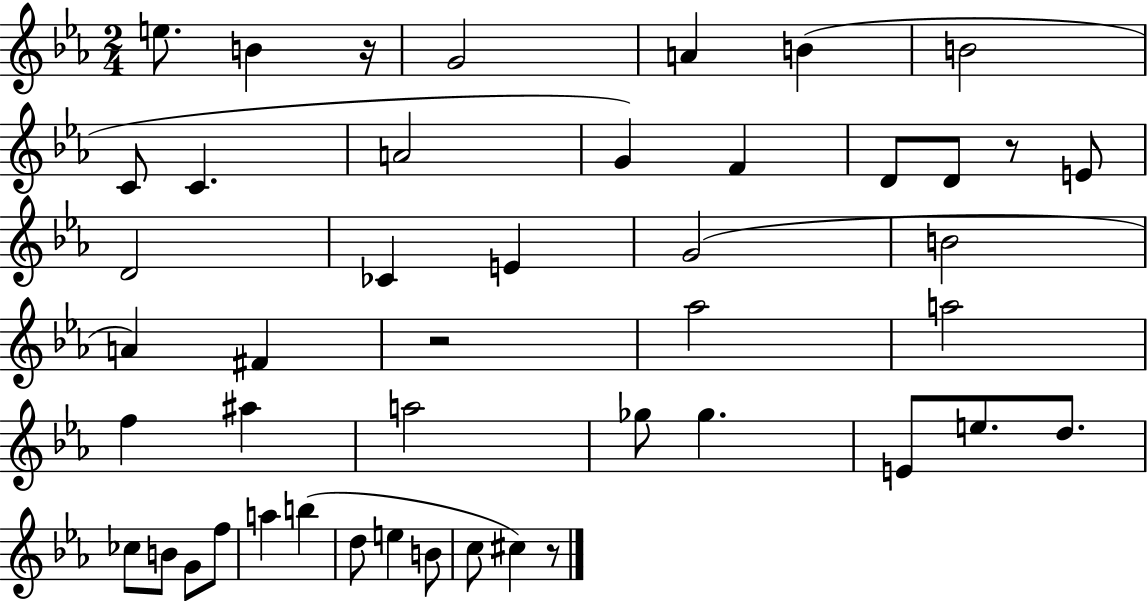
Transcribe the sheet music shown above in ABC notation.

X:1
T:
M:2/4
L:1/8
K:Eb
=e3/2 =B2 z/2 | G4 | =A2 (=B2 | =B4 |
C C3 | =A4 | G2) F2 | D D z =E |
D4 | _C2 =E2 | (G4 | =B4 |
=A2) ^F2 | z4 | a4 | =a4 |
f2 ^a2 | =a4 | _g _g3 | =E =e3/2 d3/2 |
_c =B G f | =a2 (=b2 | d =e2 =B | c ^c2) z |]